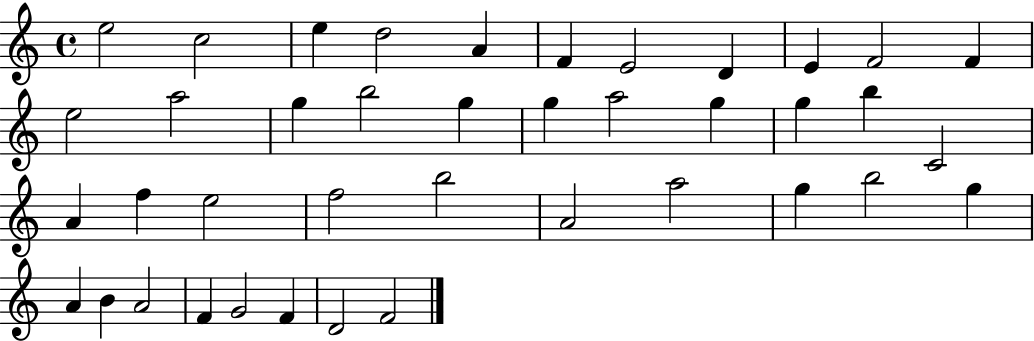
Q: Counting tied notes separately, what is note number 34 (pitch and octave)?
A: B4